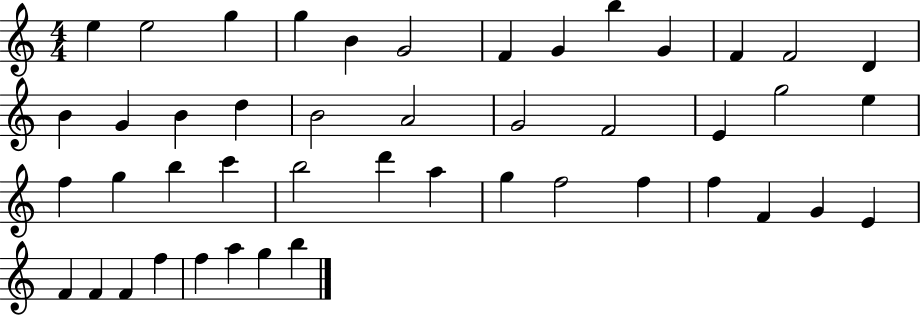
{
  \clef treble
  \numericTimeSignature
  \time 4/4
  \key c \major
  e''4 e''2 g''4 | g''4 b'4 g'2 | f'4 g'4 b''4 g'4 | f'4 f'2 d'4 | \break b'4 g'4 b'4 d''4 | b'2 a'2 | g'2 f'2 | e'4 g''2 e''4 | \break f''4 g''4 b''4 c'''4 | b''2 d'''4 a''4 | g''4 f''2 f''4 | f''4 f'4 g'4 e'4 | \break f'4 f'4 f'4 f''4 | f''4 a''4 g''4 b''4 | \bar "|."
}